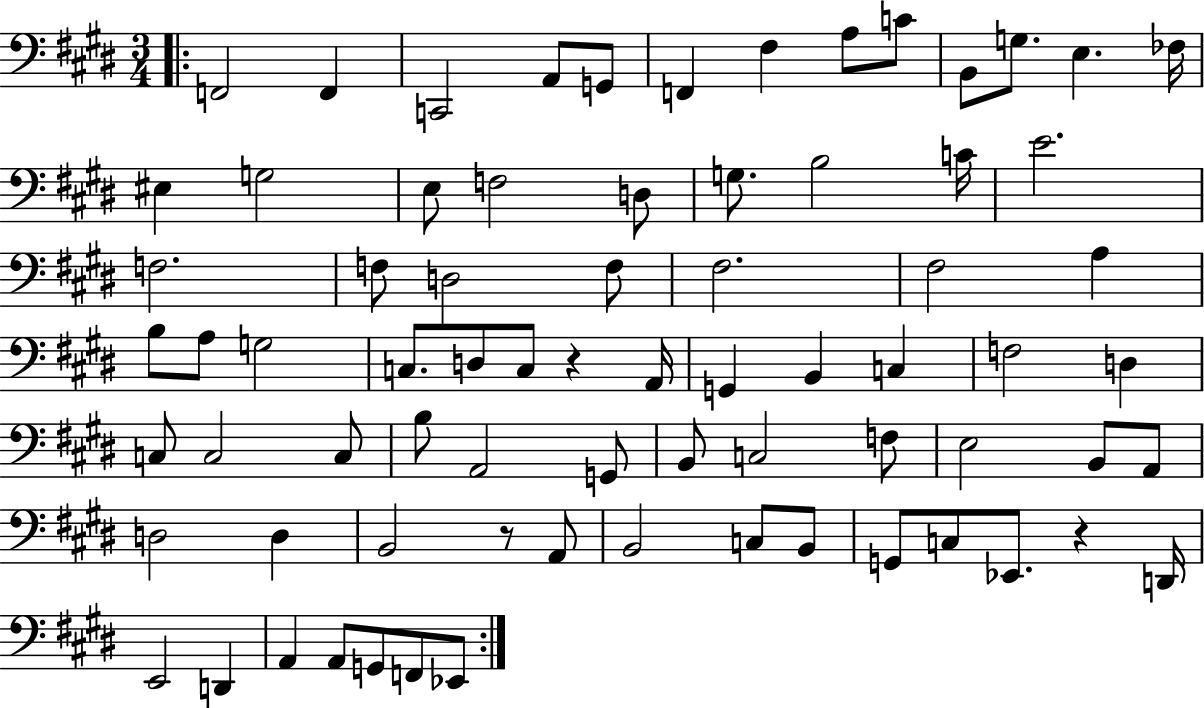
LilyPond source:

{
  \clef bass
  \numericTimeSignature
  \time 3/4
  \key e \major
  \repeat volta 2 { \bar ".|:" f,2 f,4 | c,2 a,8 g,8 | f,4 fis4 a8 c'8 | b,8 g8. e4. fes16 | \break eis4 g2 | e8 f2 d8 | g8. b2 c'16 | e'2. | \break f2. | f8 d2 f8 | fis2. | fis2 a4 | \break b8 a8 g2 | c8. d8 c8 r4 a,16 | g,4 b,4 c4 | f2 d4 | \break c8 c2 c8 | b8 a,2 g,8 | b,8 c2 f8 | e2 b,8 a,8 | \break d2 d4 | b,2 r8 a,8 | b,2 c8 b,8 | g,8 c8 ees,8. r4 d,16 | \break e,2 d,4 | a,4 a,8 g,8 f,8 ees,8 | }
}